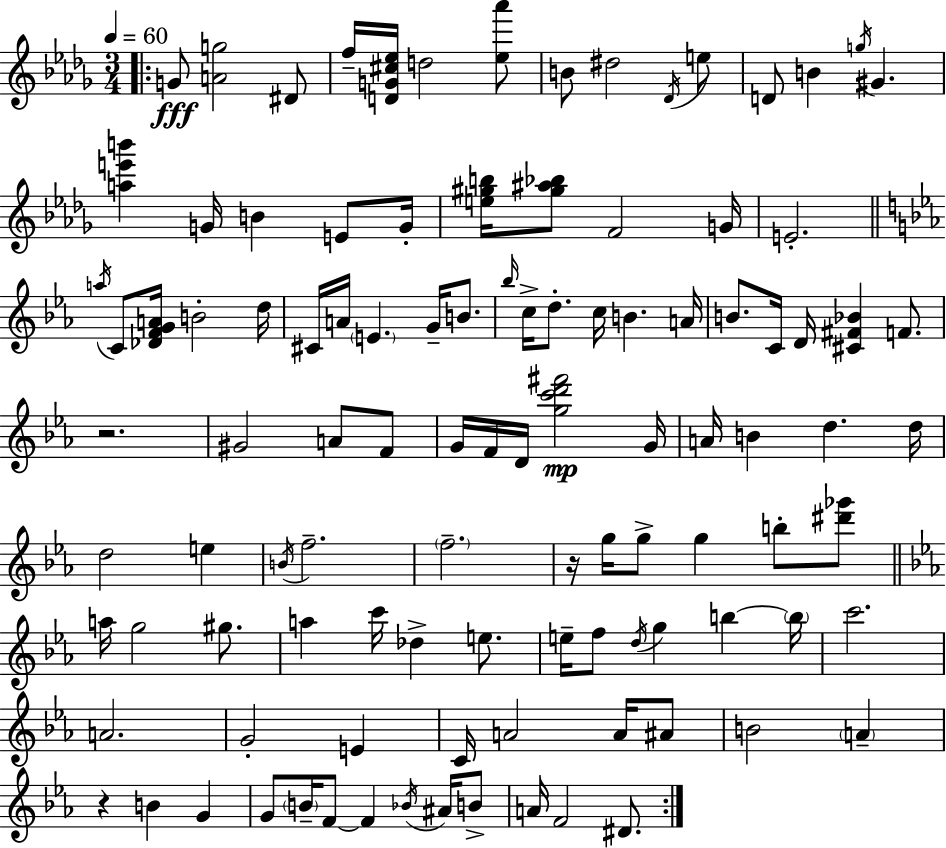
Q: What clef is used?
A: treble